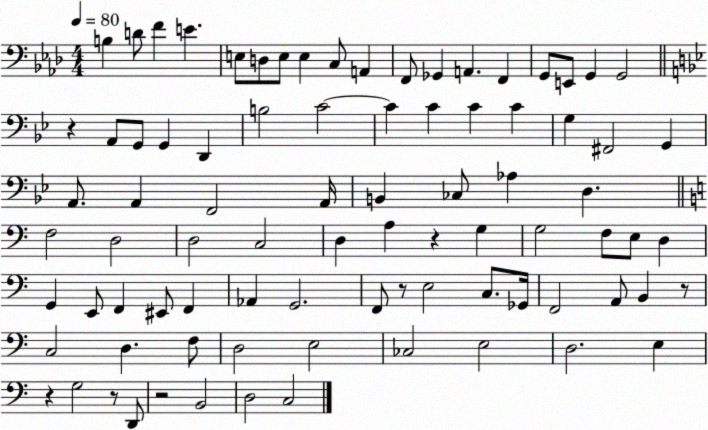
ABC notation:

X:1
T:
M:4/4
L:1/8
Q:1/4=80
K:Ab clef=bass
=B,2 =D F2 =E3 | =E, =D, =E, =E,2 C, =A,,2 | F,, _G,,2 =A,,3 F,,2 | G,, =E,, G,,2 G,,4 ||
K:Gm clef=bass
z2 A,, G,, G,,2 D,,2 | =B,4 C4- | C2 C2 C2 C2 | G,2 ^F,,4 G,,2 |
A,,3/2 A,,2 F,,4 A,,/2 | =B,,2 _C, _A,2 D,3 ||
K:Am clef=bass
F,4 D,4 | D,4 C,4 | D,2 A,2 z2 G,2 | G,4 F, E, D,2 |
G,,2 E,, F,,2 ^E,, F,,2 | _A,,2 G,,6 | F,, z E,4 C,3/2 _G,,/2 | F,,4 A,, B,,2 z |
C,4 D,3 F, | D,4 E,4 | _C,4 E,4 | D,6 E,2 |
z2 G,4 z D,, | z4 B,,4 | D,4 C,4 |]